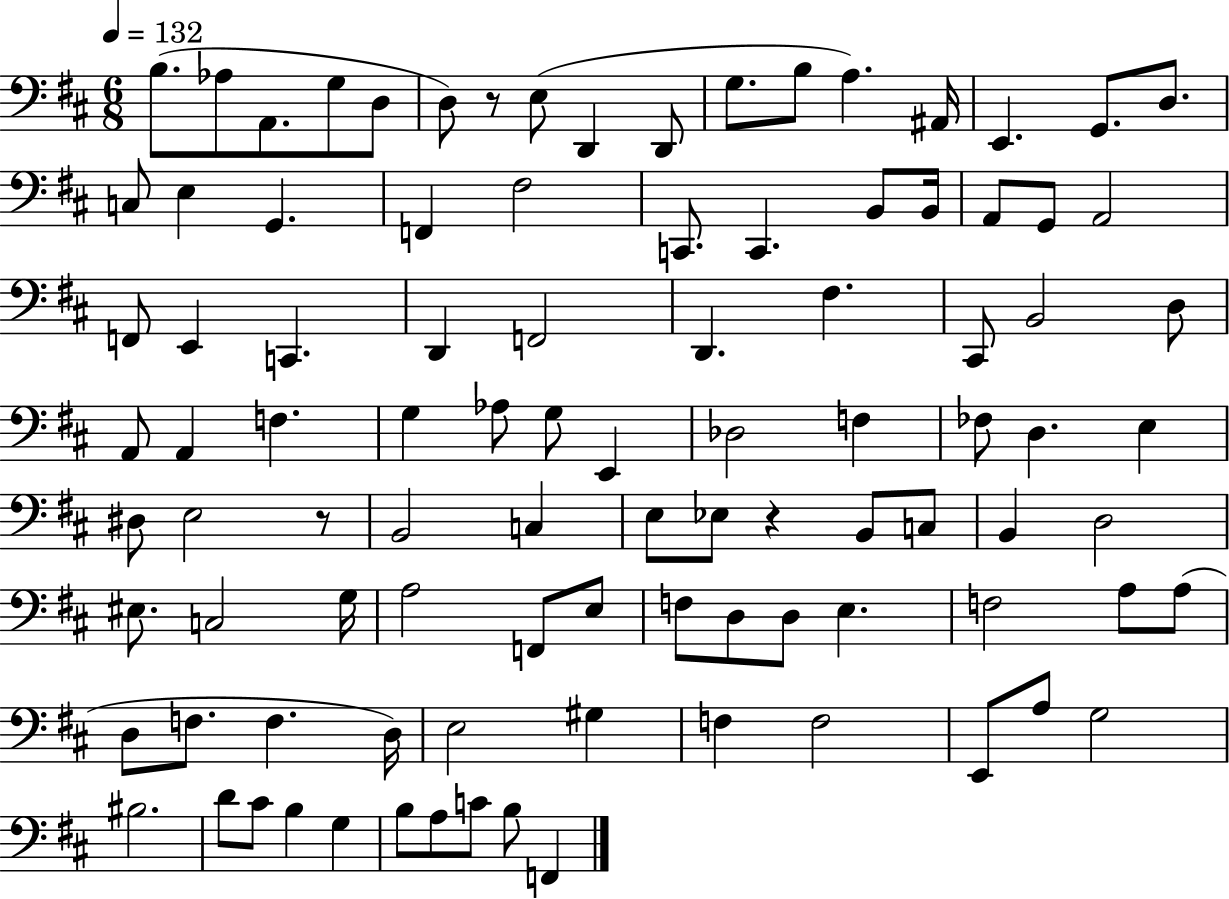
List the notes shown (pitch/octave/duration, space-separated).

B3/e. Ab3/e A2/e. G3/e D3/e D3/e R/e E3/e D2/q D2/e G3/e. B3/e A3/q. A#2/s E2/q. G2/e. D3/e. C3/e E3/q G2/q. F2/q F#3/h C2/e. C2/q. B2/e B2/s A2/e G2/e A2/h F2/e E2/q C2/q. D2/q F2/h D2/q. F#3/q. C#2/e B2/h D3/e A2/e A2/q F3/q. G3/q Ab3/e G3/e E2/q Db3/h F3/q Fb3/e D3/q. E3/q D#3/e E3/h R/e B2/h C3/q E3/e Eb3/e R/q B2/e C3/e B2/q D3/h E#3/e. C3/h G3/s A3/h F2/e E3/e F3/e D3/e D3/e E3/q. F3/h A3/e A3/e D3/e F3/e. F3/q. D3/s E3/h G#3/q F3/q F3/h E2/e A3/e G3/h B#3/h. D4/e C#4/e B3/q G3/q B3/e A3/e C4/e B3/e F2/q